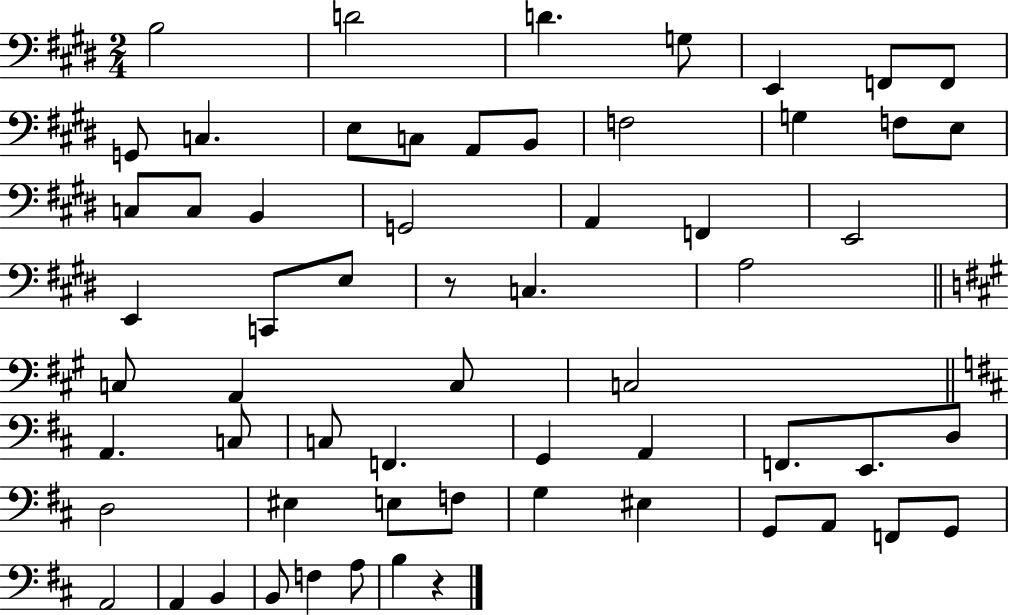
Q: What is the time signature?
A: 2/4